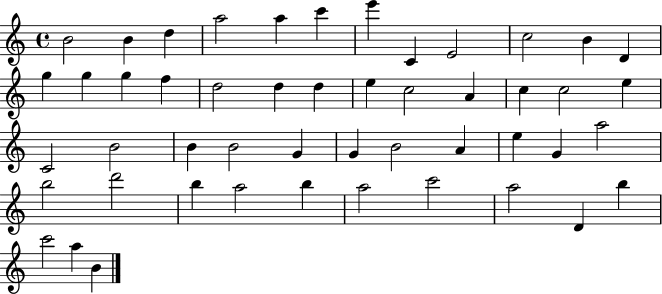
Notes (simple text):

B4/h B4/q D5/q A5/h A5/q C6/q E6/q C4/q E4/h C5/h B4/q D4/q G5/q G5/q G5/q F5/q D5/h D5/q D5/q E5/q C5/h A4/q C5/q C5/h E5/q C4/h B4/h B4/q B4/h G4/q G4/q B4/h A4/q E5/q G4/q A5/h B5/h D6/h B5/q A5/h B5/q A5/h C6/h A5/h D4/q B5/q C6/h A5/q B4/q